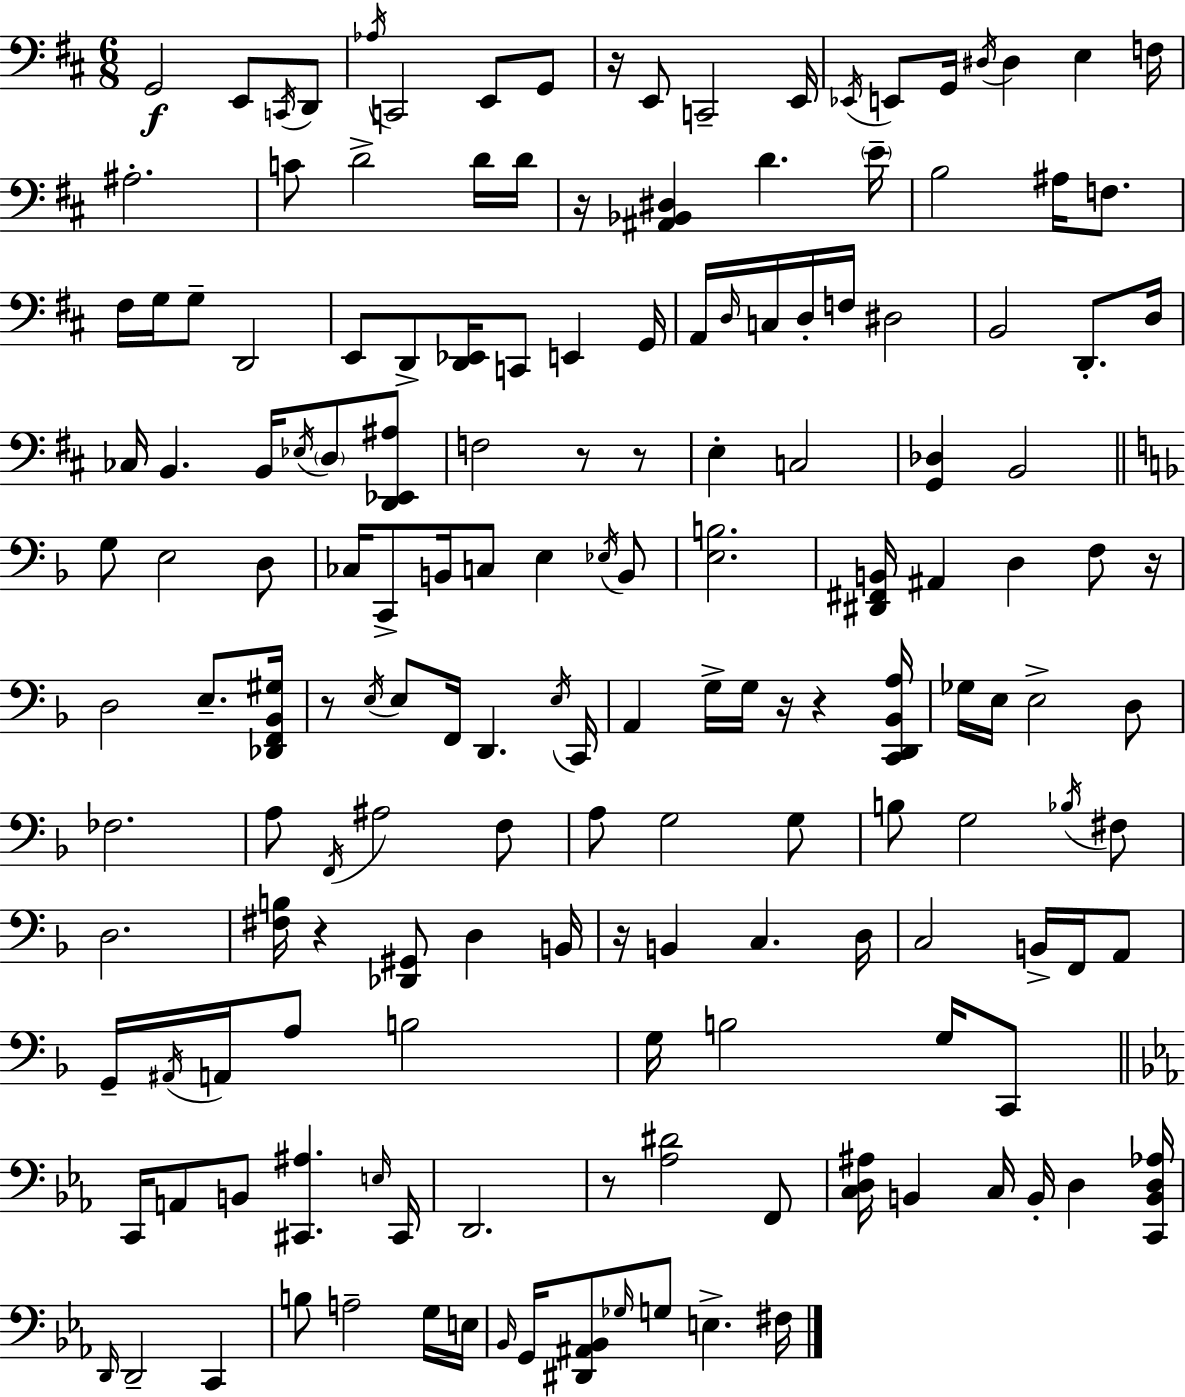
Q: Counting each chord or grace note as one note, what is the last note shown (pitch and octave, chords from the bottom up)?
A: F#3